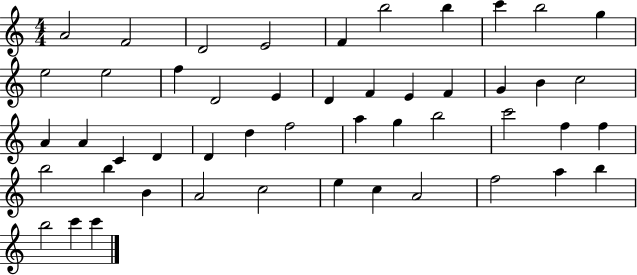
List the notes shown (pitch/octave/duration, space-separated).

A4/h F4/h D4/h E4/h F4/q B5/h B5/q C6/q B5/h G5/q E5/h E5/h F5/q D4/h E4/q D4/q F4/q E4/q F4/q G4/q B4/q C5/h A4/q A4/q C4/q D4/q D4/q D5/q F5/h A5/q G5/q B5/h C6/h F5/q F5/q B5/h B5/q B4/q A4/h C5/h E5/q C5/q A4/h F5/h A5/q B5/q B5/h C6/q C6/q